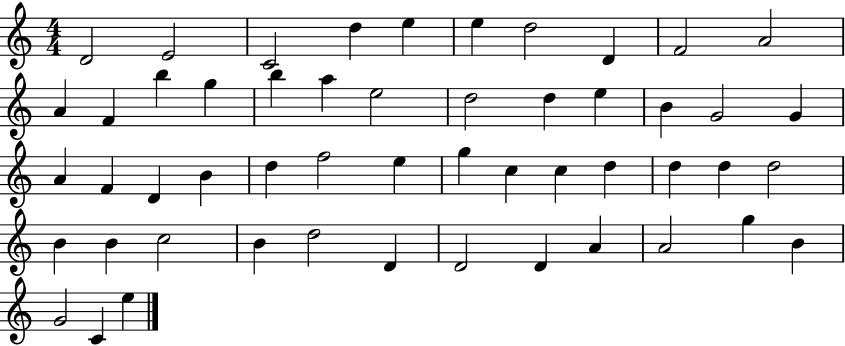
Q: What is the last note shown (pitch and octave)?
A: E5